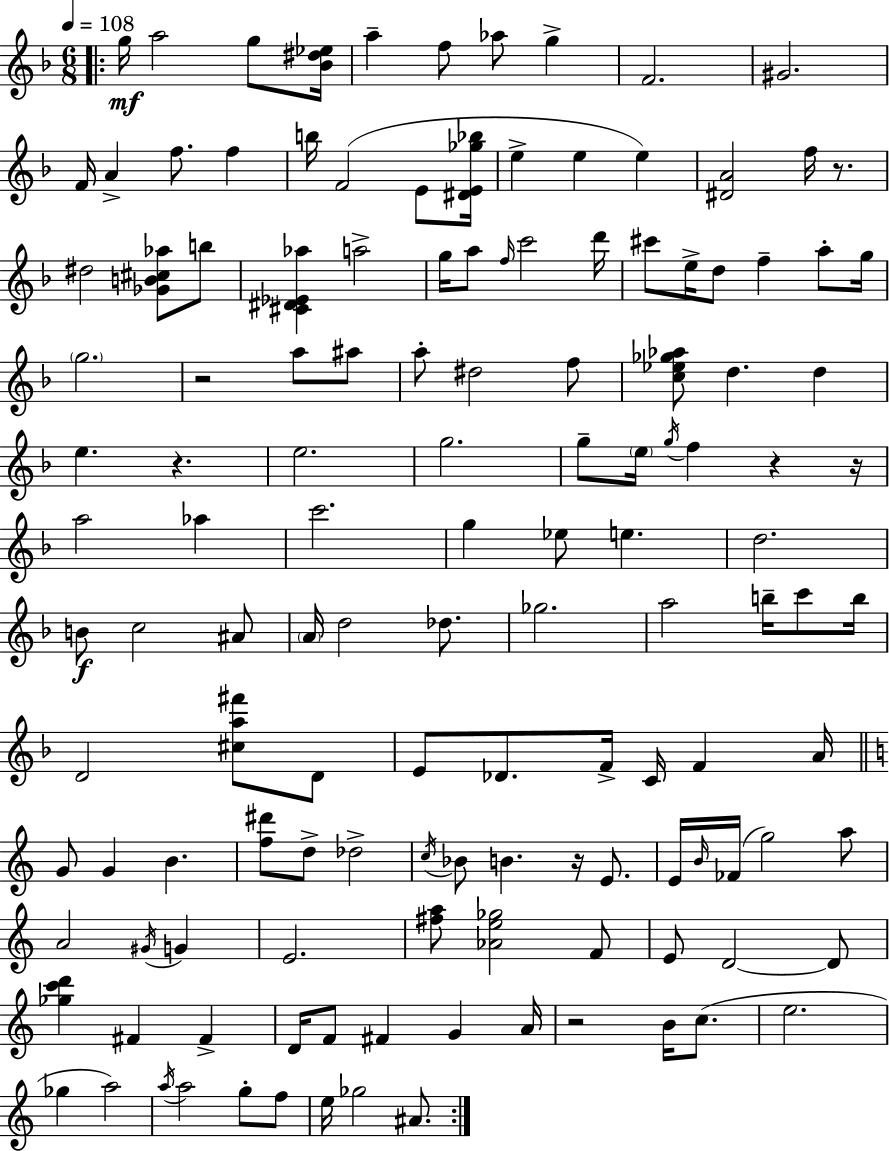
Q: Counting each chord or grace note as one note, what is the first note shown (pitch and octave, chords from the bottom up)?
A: G5